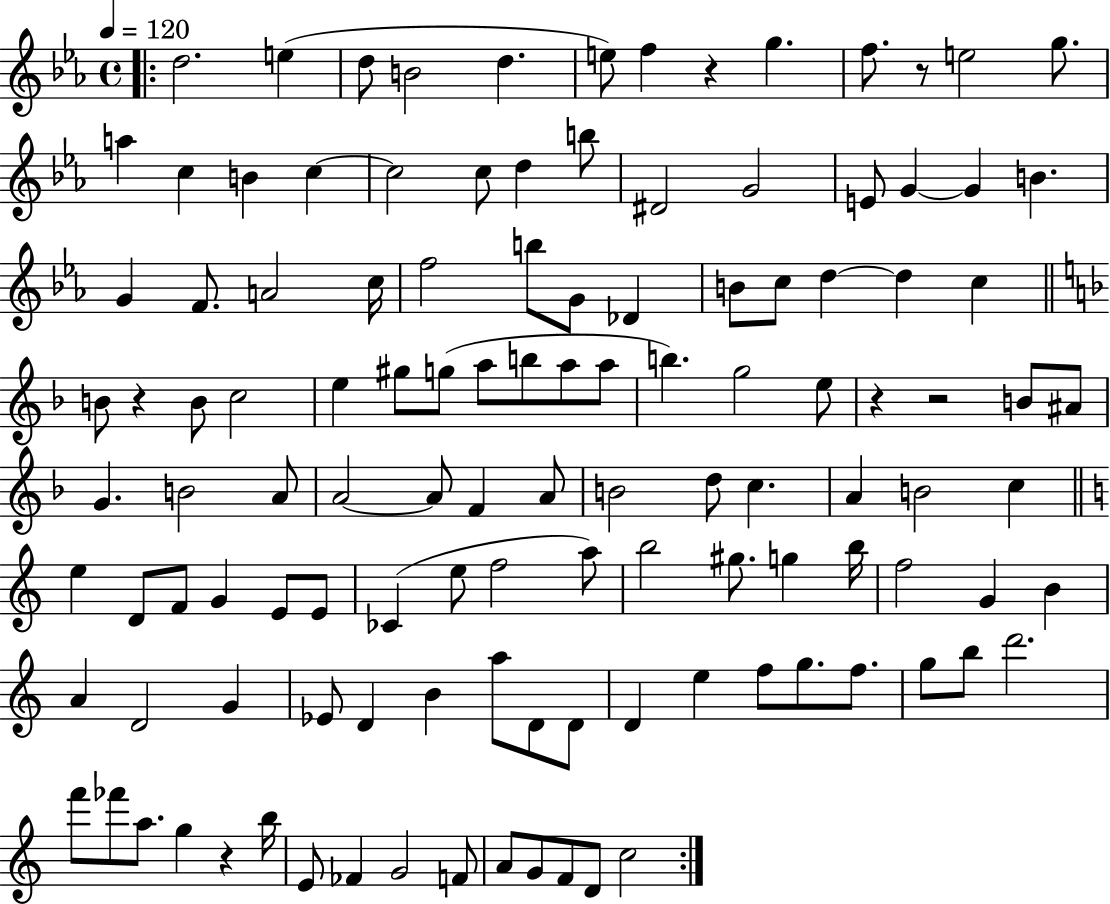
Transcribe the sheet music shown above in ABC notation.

X:1
T:
M:C
L:1/8
Q:1/4=120
K:Eb
|: d6 (=e2 | d =B4 d3 | =e) f2 z2 g3 | f3/2 z =e4 g3/2 |
=a2 c2 =B2 c2- | c4 c d2 =b | ^D4 G4 | =E G2- G2 =B3 |
G2 F3/2 =A4 c/2 | f4 =b G _D2 | =B c d2- d2 c2 ||
K:F
=B z2 =B c4 | e2 ^g (=g a =b a a | =b3) g4 e | z2 z4 =B ^A |
G3 =B4 A | A4- A F2 A | =B4 d c3 | A2 =B4 c2 ||
K:Am
e2 D F G2 E E | (_C2 e f4 a) | b4 ^g3/2 =g2 b/2 | f4 G2 B2 |
A2 D4 G2 | _E D2 B2 a D D | D2 e2 f g3/2 f3/2 | g b d'6 |
f' _f' a3/2 g2 z2 b/2 | E _F2 G4 =F | A G F D c4 :|